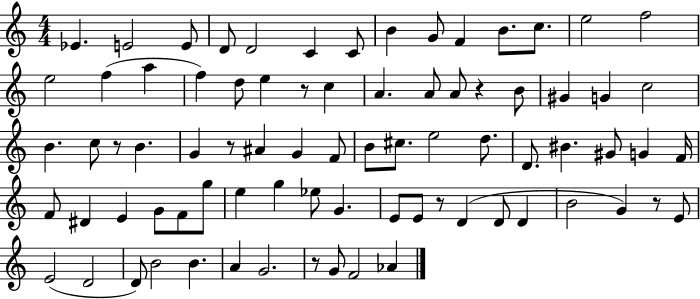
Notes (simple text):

Eb4/q. E4/h E4/e D4/e D4/h C4/q C4/e B4/q G4/e F4/q B4/e. C5/e. E5/h F5/h E5/h F5/q A5/q F5/q D5/e E5/q R/e C5/q A4/q. A4/e A4/e R/q B4/e G#4/q G4/q C5/h B4/q. C5/e R/e B4/q. G4/q R/e A#4/q G4/q F4/e B4/e C#5/e. E5/h D5/e. D4/e. B#4/q. G#4/e G4/q F4/s F4/e D#4/q E4/q G4/e F4/e G5/e E5/q G5/q Eb5/e G4/q. E4/e E4/e R/e D4/q D4/e D4/q B4/h G4/q R/e E4/e E4/h D4/h D4/e B4/h B4/q. A4/q G4/h. R/e G4/e F4/h Ab4/q